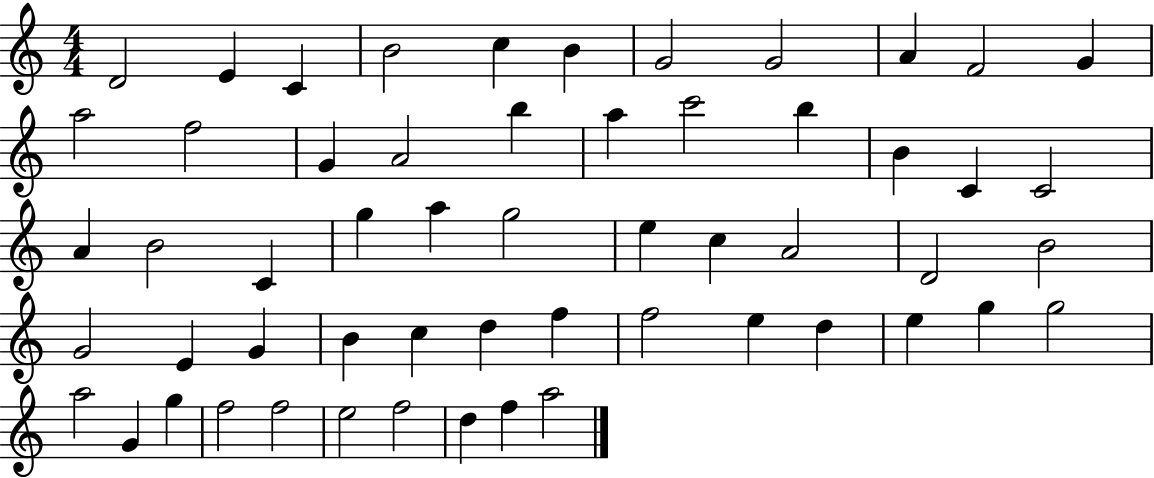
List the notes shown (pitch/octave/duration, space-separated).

D4/h E4/q C4/q B4/h C5/q B4/q G4/h G4/h A4/q F4/h G4/q A5/h F5/h G4/q A4/h B5/q A5/q C6/h B5/q B4/q C4/q C4/h A4/q B4/h C4/q G5/q A5/q G5/h E5/q C5/q A4/h D4/h B4/h G4/h E4/q G4/q B4/q C5/q D5/q F5/q F5/h E5/q D5/q E5/q G5/q G5/h A5/h G4/q G5/q F5/h F5/h E5/h F5/h D5/q F5/q A5/h